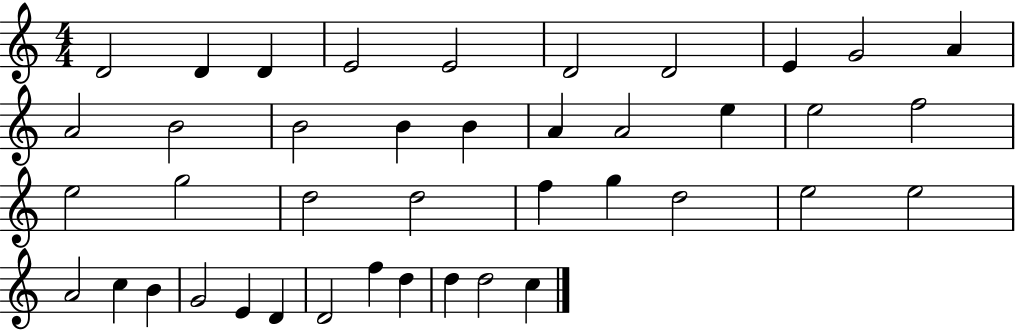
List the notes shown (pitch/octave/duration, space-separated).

D4/h D4/q D4/q E4/h E4/h D4/h D4/h E4/q G4/h A4/q A4/h B4/h B4/h B4/q B4/q A4/q A4/h E5/q E5/h F5/h E5/h G5/h D5/h D5/h F5/q G5/q D5/h E5/h E5/h A4/h C5/q B4/q G4/h E4/q D4/q D4/h F5/q D5/q D5/q D5/h C5/q